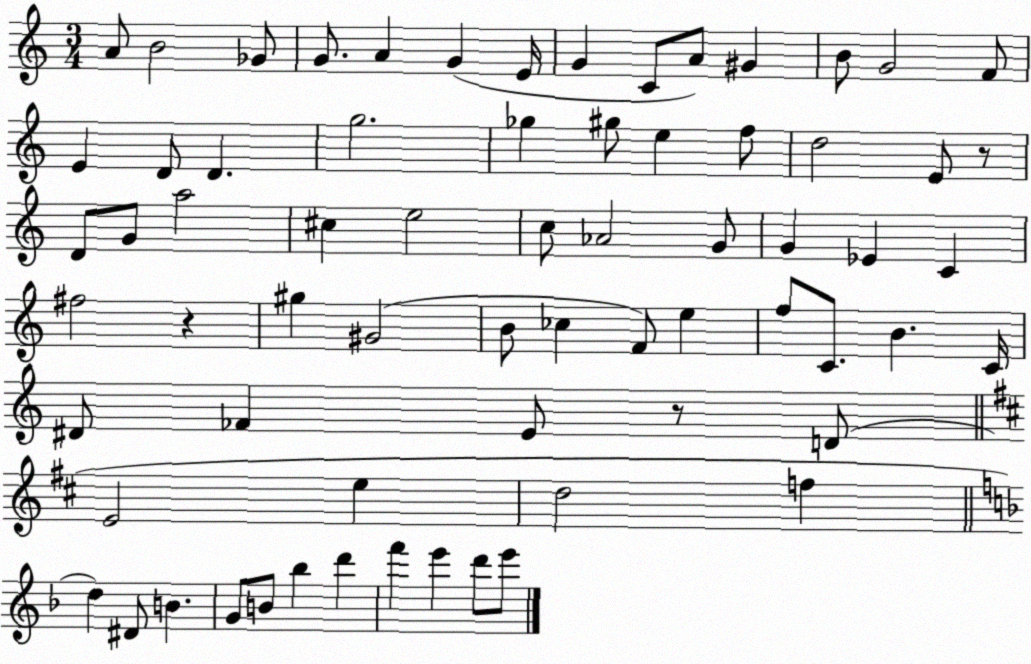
X:1
T:
M:3/4
L:1/8
K:C
A B4 _G | G3/2 A2 (G2 E/2 | G2 C A) ^G2 | B G4 F |
E2 D D3 | g6 | _g2 ^g e2 f | d4 E z |
D G a4 | ^c2 e4 | c _A4 G | G2 _E2 C2 |
^f4 z2 | ^g2 (^G4 | B _c2 F) e2 | f C3/2 B3 C/2 |
^D _F2 E z (=D ||
K:D
E4 e2 | d4 =f2 ||
K:F
d2) ^D =B3 | G =B _b2 d'2 | f'2 e'2 d' e' |]